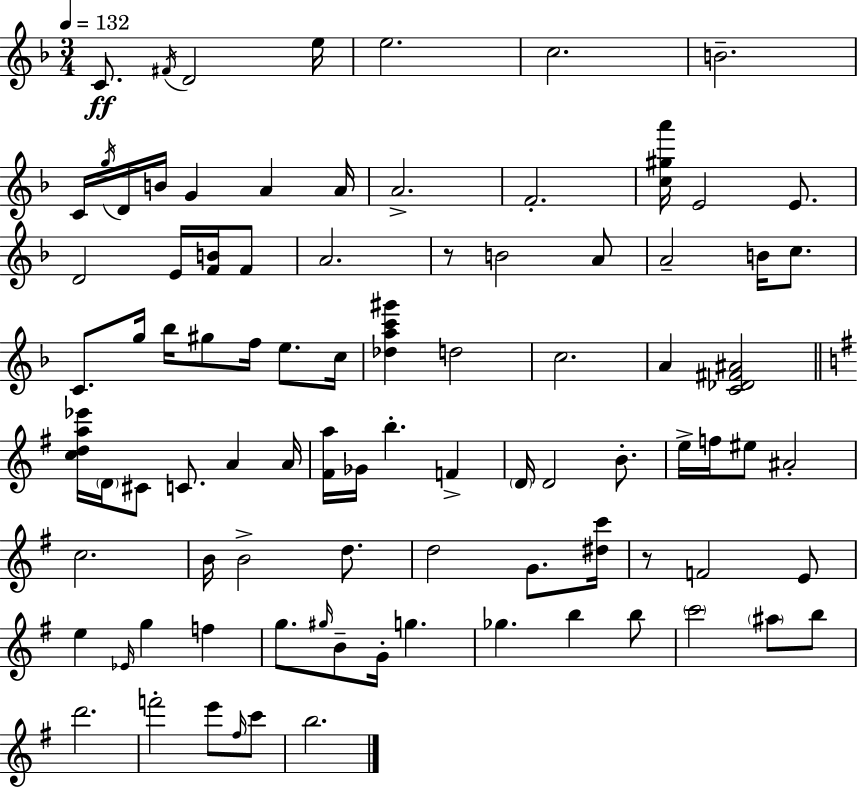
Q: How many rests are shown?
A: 2